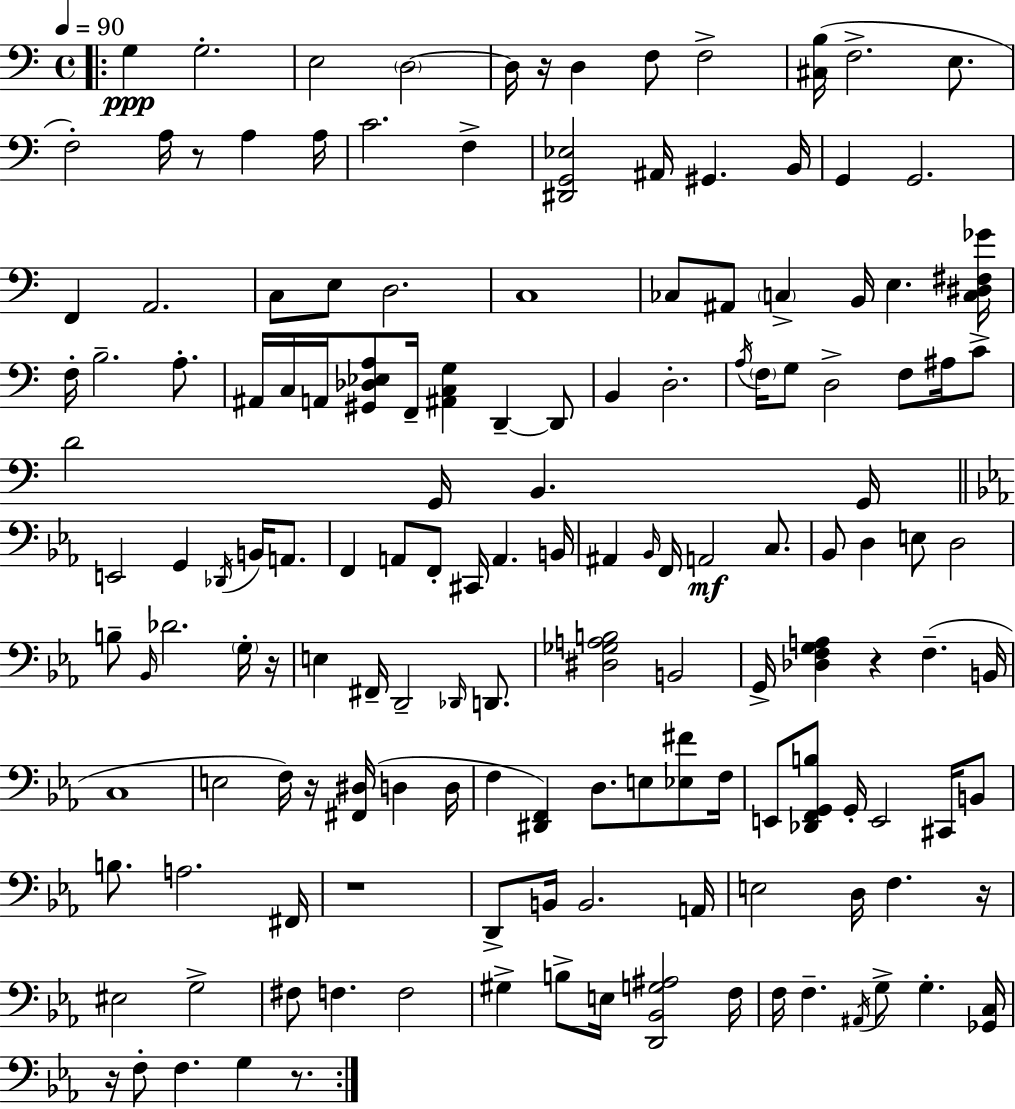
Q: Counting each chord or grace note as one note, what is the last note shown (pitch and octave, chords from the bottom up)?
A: G3